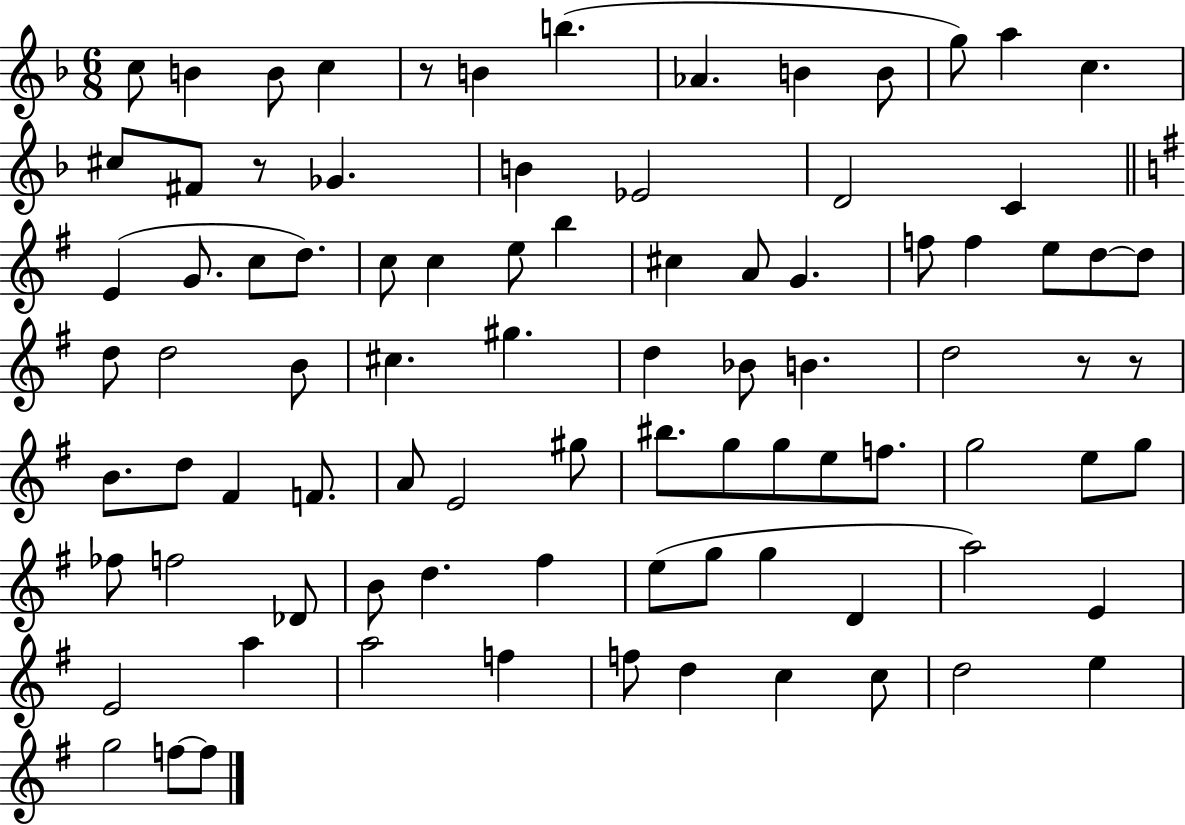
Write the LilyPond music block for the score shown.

{
  \clef treble
  \numericTimeSignature
  \time 6/8
  \key f \major
  c''8 b'4 b'8 c''4 | r8 b'4 b''4.( | aes'4. b'4 b'8 | g''8) a''4 c''4. | \break cis''8 fis'8 r8 ges'4. | b'4 ees'2 | d'2 c'4 | \bar "||" \break \key g \major e'4( g'8. c''8 d''8.) | c''8 c''4 e''8 b''4 | cis''4 a'8 g'4. | f''8 f''4 e''8 d''8~ d''8 | \break d''8 d''2 b'8 | cis''4. gis''4. | d''4 bes'8 b'4. | d''2 r8 r8 | \break b'8. d''8 fis'4 f'8. | a'8 e'2 gis''8 | bis''8. g''8 g''8 e''8 f''8. | g''2 e''8 g''8 | \break fes''8 f''2 des'8 | b'8 d''4. fis''4 | e''8( g''8 g''4 d'4 | a''2) e'4 | \break e'2 a''4 | a''2 f''4 | f''8 d''4 c''4 c''8 | d''2 e''4 | \break g''2 f''8~ f''8 | \bar "|."
}